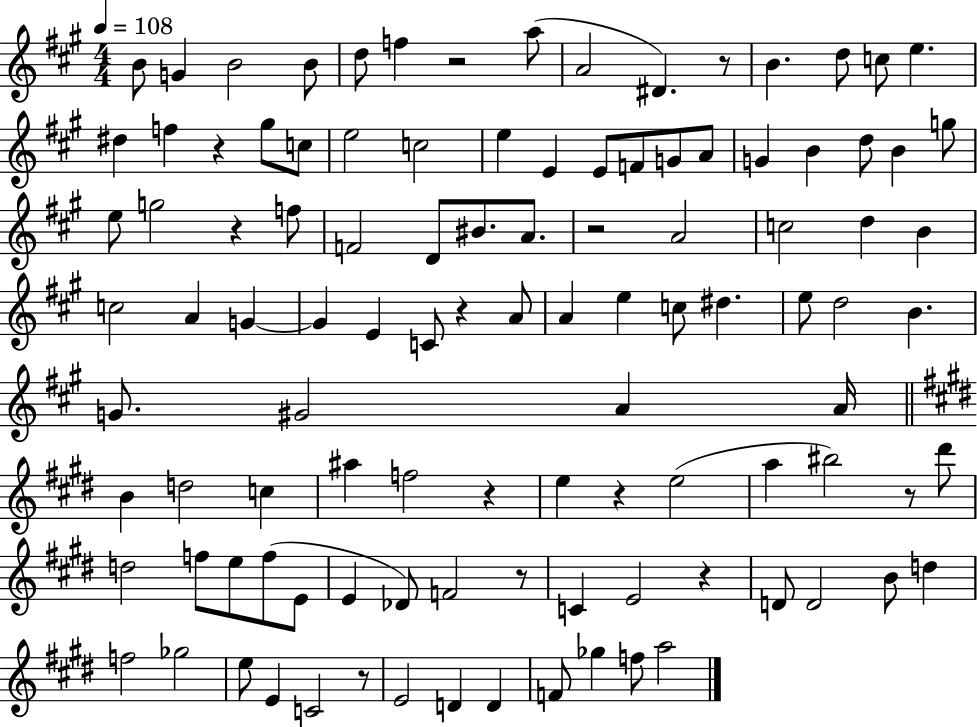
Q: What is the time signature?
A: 4/4